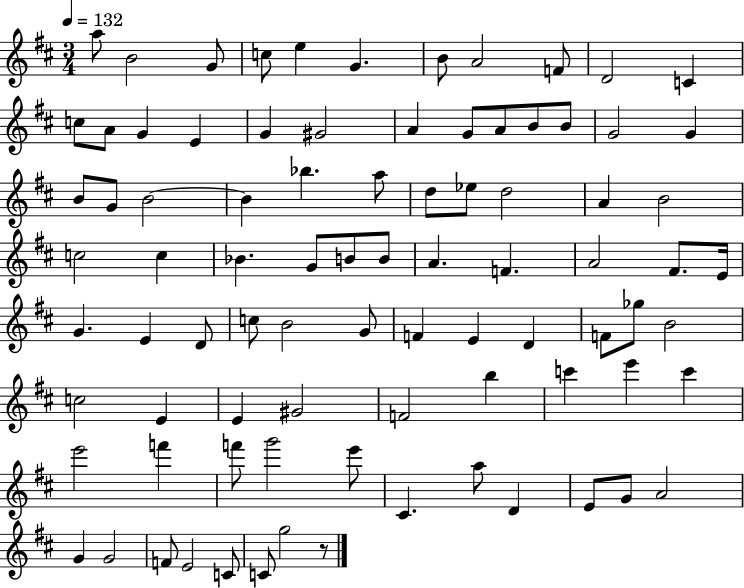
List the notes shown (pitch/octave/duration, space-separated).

A5/e B4/h G4/e C5/e E5/q G4/q. B4/e A4/h F4/e D4/h C4/q C5/e A4/e G4/q E4/q G4/q G#4/h A4/q G4/e A4/e B4/e B4/e G4/h G4/q B4/e G4/e B4/h B4/q Bb5/q. A5/e D5/e Eb5/e D5/h A4/q B4/h C5/h C5/q Bb4/q. G4/e B4/e B4/e A4/q. F4/q. A4/h F#4/e. E4/s G4/q. E4/q D4/e C5/e B4/h G4/e F4/q E4/q D4/q F4/e Gb5/e B4/h C5/h E4/q E4/q G#4/h F4/h B5/q C6/q E6/q C6/q E6/h F6/q F6/e G6/h E6/e C#4/q. A5/e D4/q E4/e G4/e A4/h G4/q G4/h F4/e E4/h C4/e C4/e G5/h R/e